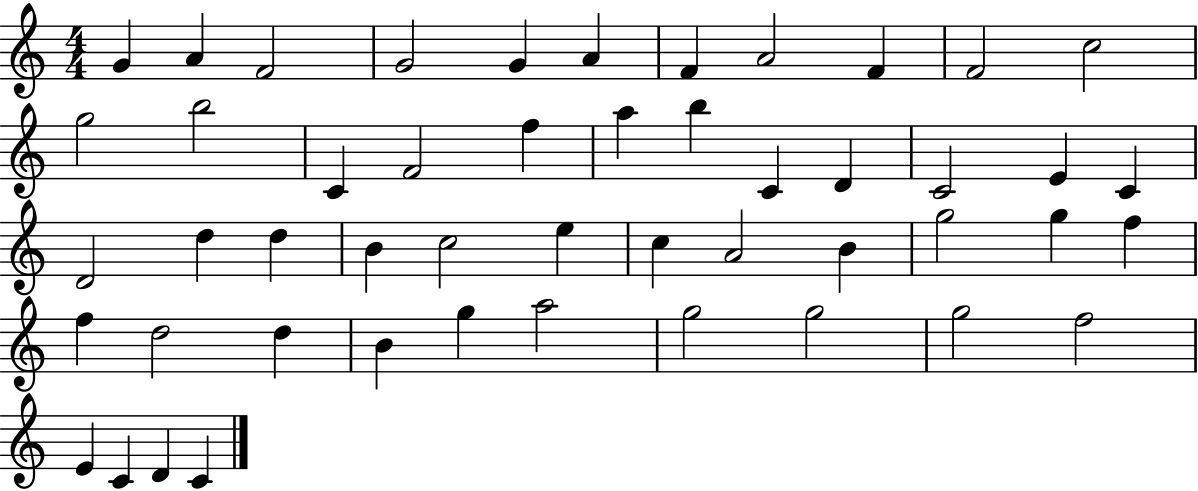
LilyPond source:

{
  \clef treble
  \numericTimeSignature
  \time 4/4
  \key c \major
  g'4 a'4 f'2 | g'2 g'4 a'4 | f'4 a'2 f'4 | f'2 c''2 | \break g''2 b''2 | c'4 f'2 f''4 | a''4 b''4 c'4 d'4 | c'2 e'4 c'4 | \break d'2 d''4 d''4 | b'4 c''2 e''4 | c''4 a'2 b'4 | g''2 g''4 f''4 | \break f''4 d''2 d''4 | b'4 g''4 a''2 | g''2 g''2 | g''2 f''2 | \break e'4 c'4 d'4 c'4 | \bar "|."
}